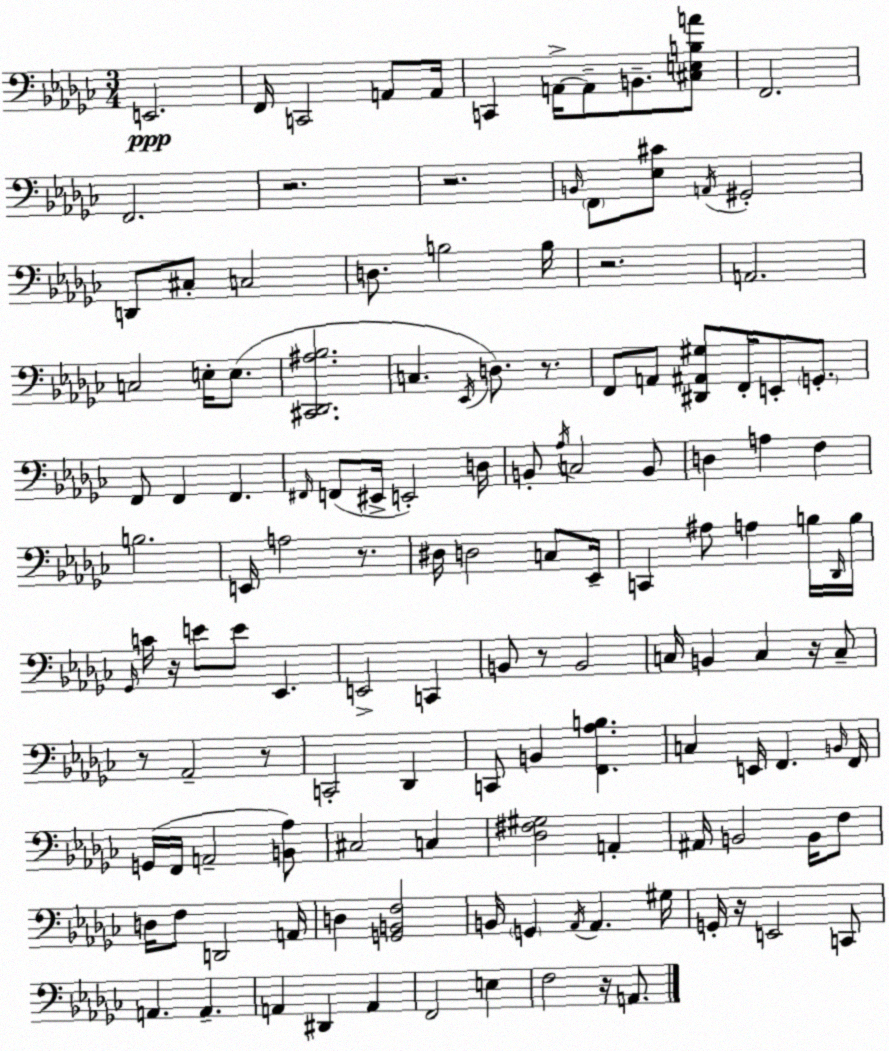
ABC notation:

X:1
T:
M:3/4
L:1/8
K:Ebm clef=bass
!ppp!=E,,6 | F,,/2 =C,,4 =A,, =A,,/2 | =C,,2 !accent!=A,,/2- !tenuto!=A,, !tenuto!=B,,3/2 [^C,=E,=B,=A] | F,,6 |
F,,6 | z6 | z6 | {=B,,/2} F,, [E,^C] {/=A,,/2} .^G,,4 |
=D,, .^C, =C,4 | =D,3/2 =B,4 =B,/2 | z6 | =A,,6 |
=C,4 .=E,/2 (=E,3/2 | [^C,,D,,^A,B,]6 | =C,3 {/E,,/2} =D,3/2) z3/2 | F,, =A,, [^D,,^A,,^G,] .F,,/2 .=E,, .=G,,3/2 |
F,, F,,2 F,,3 | {^F,,/2} (=F,, !accent!^E,,/2 .=E,,4) =D,/2 | .=B,, {/A,/2} =C,4 =B,, | =D,2 =A,2 F,2 |
=B,6 | =E,,/2 =A,4 z3/2 | ^D,/2 =D,4 =C, !tenuto!E,,/2 | =C,,2 ^A, =A,2 =B,/2 {D,,/2} =B,/2 |
{G,,/2} =C/2 z/2 =E =E _E,,3 | !accent!=E,,4 =C,,2 | =B,, z =B,,4 | =C,/2 =B,,2 =C,2 z/2 !tenuto!=C, |
z !tenuto!A,,4 z | .=C,,4 D,,2 | =C,, =B,,2 [F,,A,=B,]3 | =C,2 =E,,/2 F,,3 {=B,,/2} F,,/2 |
(=G,,/2 F,,/2 !tenuto!=A,,4 [=B,,_A,]) | ^C,4 =C,2 | [D,^F,^G,]4 .=A,,2 | ^A,,/2 =B,,4 =B,,/2 F, |
=D,/2 F, =D,,4 =A,,/2 | =D,2 [=G,,=B,,F,]4 | =B,,/2 =G,,2 {/A,,/2} A,,3 ^G,/2 | .=G,,/2 z/2 =E,,4 =C,, |
=A,,3 !tenuto!=A,,3 | =A,,2 ^D,,2 =A,,2 | F,,4 =E,2 | F,4 z/2 =A,,3/2 |]